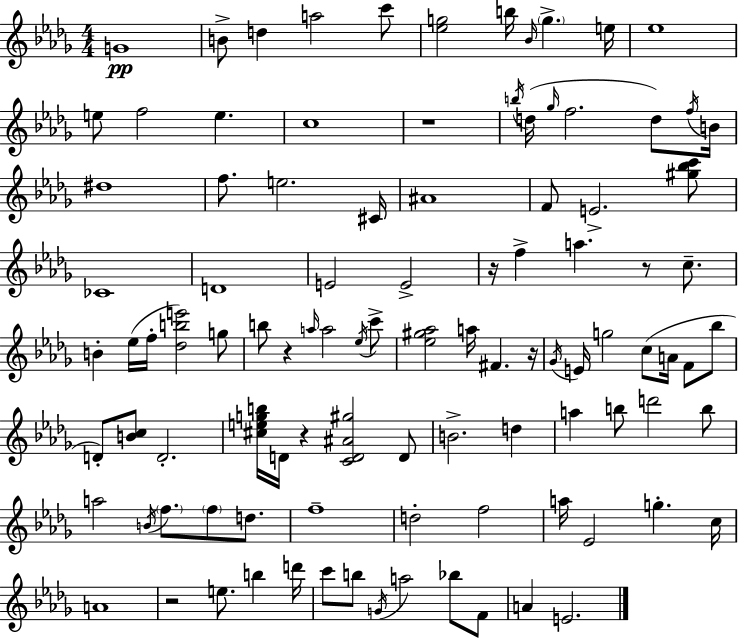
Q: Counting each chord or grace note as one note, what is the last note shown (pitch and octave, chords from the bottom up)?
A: E4